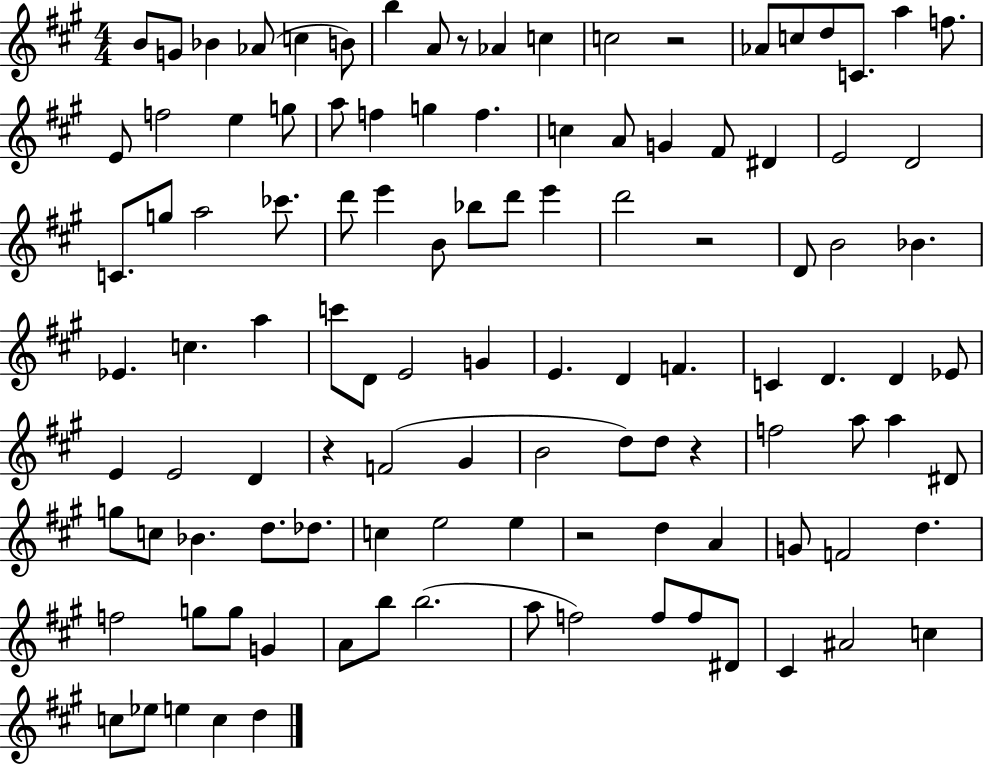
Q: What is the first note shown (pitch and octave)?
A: B4